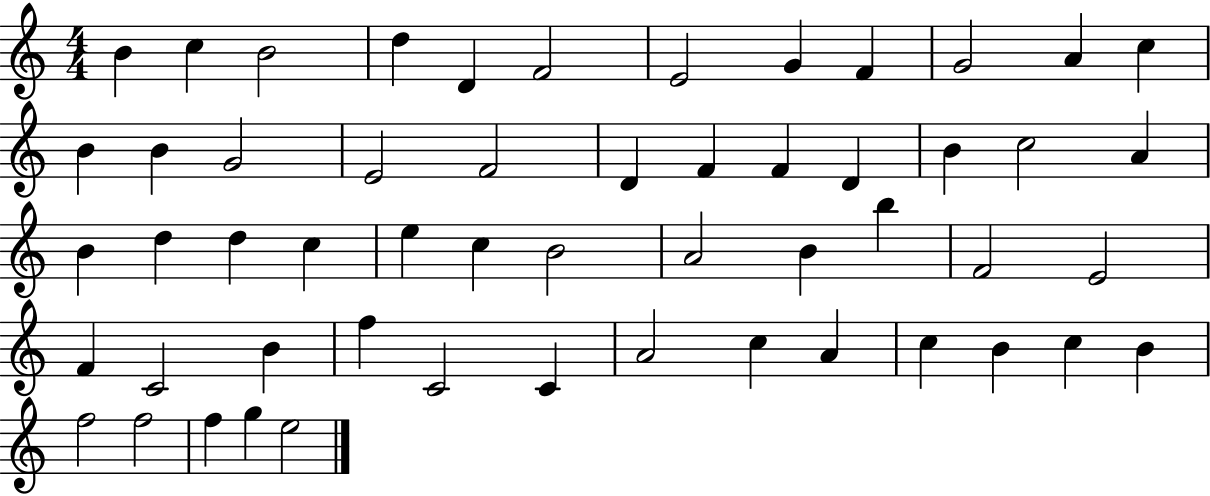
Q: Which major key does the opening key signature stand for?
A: C major